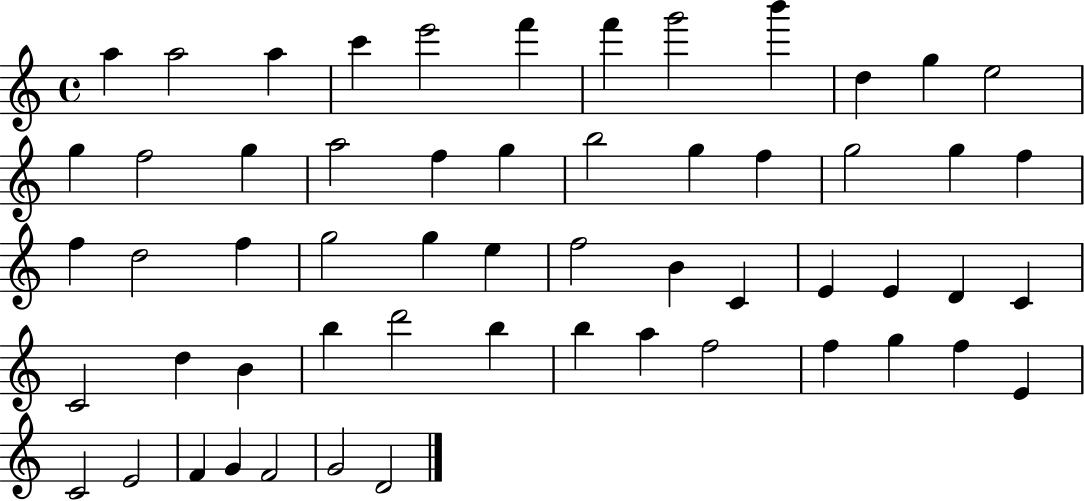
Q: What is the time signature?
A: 4/4